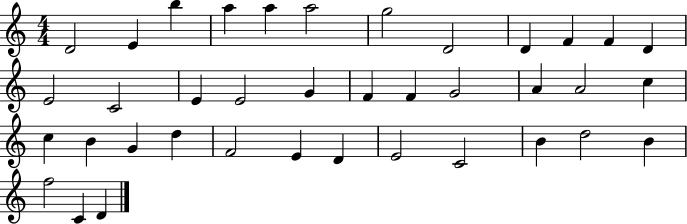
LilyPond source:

{
  \clef treble
  \numericTimeSignature
  \time 4/4
  \key c \major
  d'2 e'4 b''4 | a''4 a''4 a''2 | g''2 d'2 | d'4 f'4 f'4 d'4 | \break e'2 c'2 | e'4 e'2 g'4 | f'4 f'4 g'2 | a'4 a'2 c''4 | \break c''4 b'4 g'4 d''4 | f'2 e'4 d'4 | e'2 c'2 | b'4 d''2 b'4 | \break f''2 c'4 d'4 | \bar "|."
}